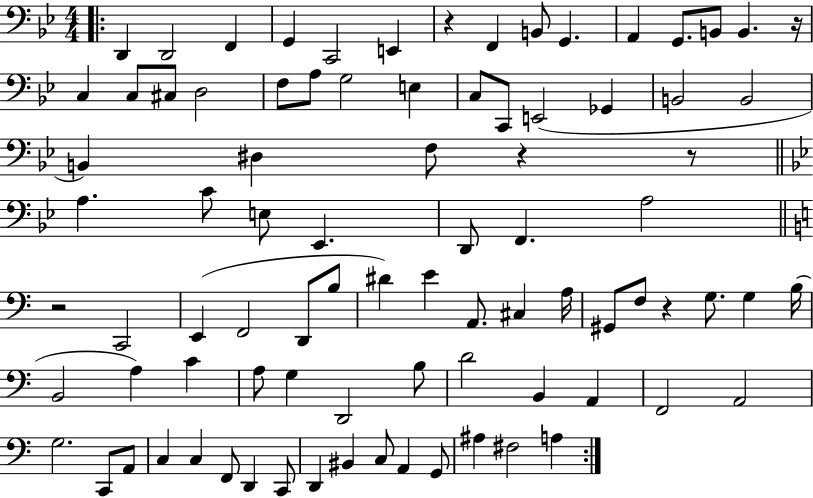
D2/q D2/h F2/q G2/q C2/h E2/q R/q F2/q B2/e G2/q. A2/q G2/e. B2/e B2/q. R/s C3/q C3/e C#3/e D3/h F3/e A3/e G3/h E3/q C3/e C2/e E2/h Gb2/q B2/h B2/h B2/q D#3/q F3/e R/q R/e A3/q. C4/e E3/e Eb2/q. D2/e F2/q. A3/h R/h C2/h E2/q F2/h D2/e B3/e D#4/q E4/q A2/e. C#3/q A3/s G#2/e F3/e R/q G3/e. G3/q B3/s B2/h A3/q C4/q A3/e G3/q D2/h B3/e D4/h B2/q A2/q F2/h A2/h G3/h. C2/e A2/e C3/q C3/q F2/e D2/q C2/e D2/q B#2/q C3/e A2/q G2/e A#3/q F#3/h A3/q